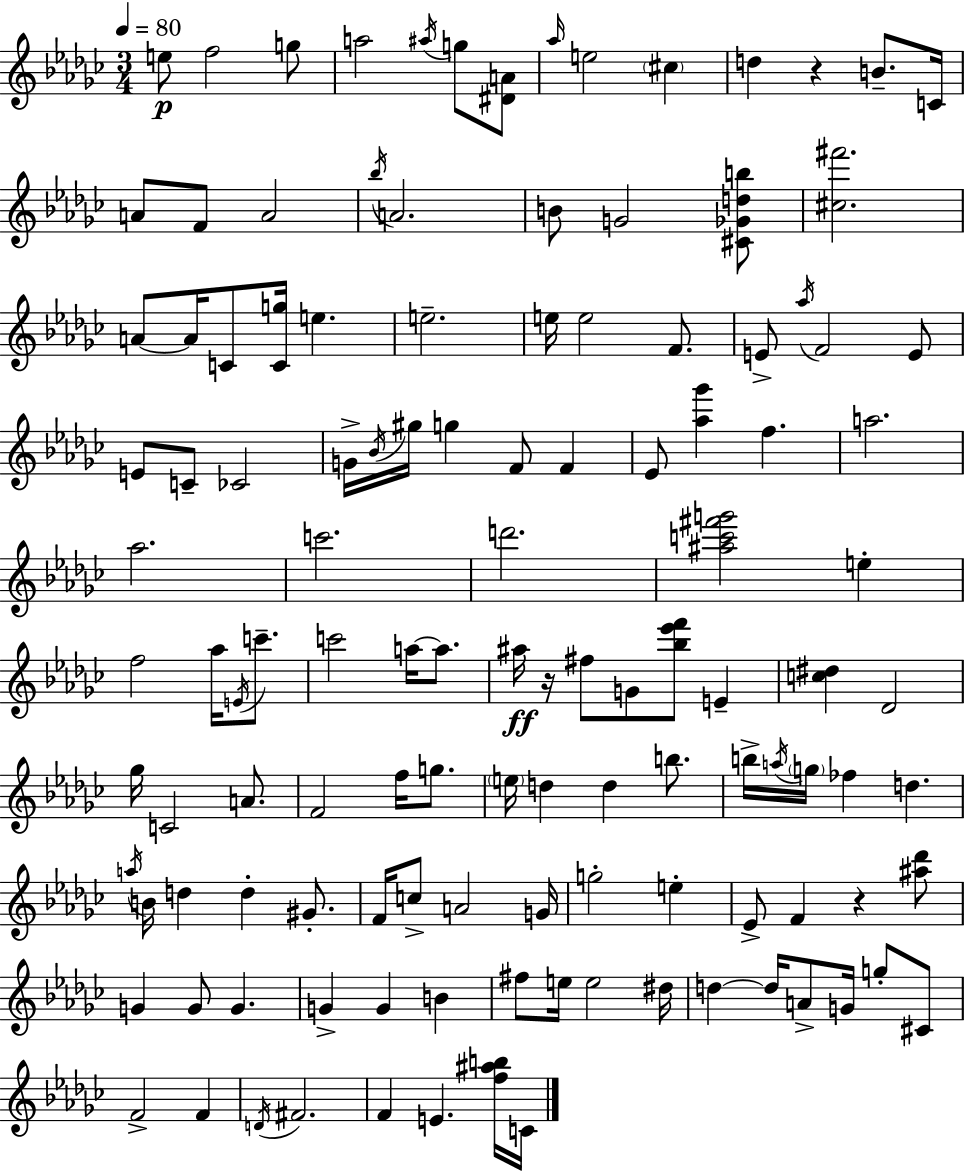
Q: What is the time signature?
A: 3/4